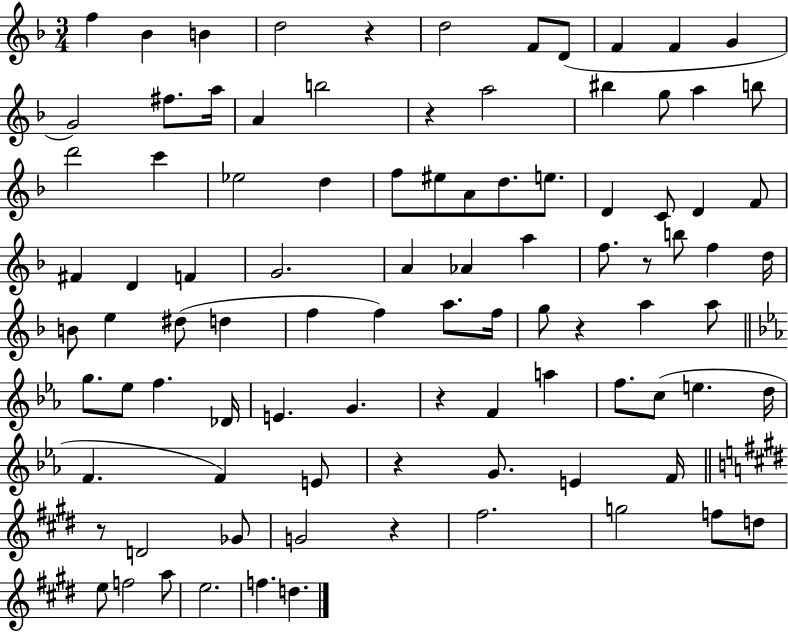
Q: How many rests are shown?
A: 8